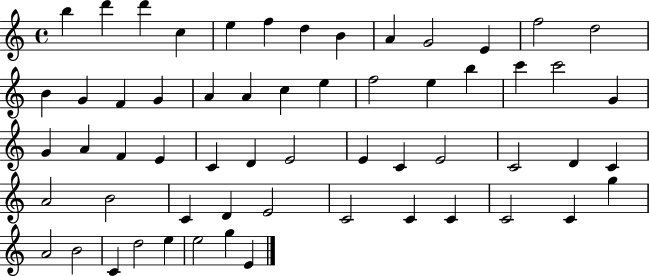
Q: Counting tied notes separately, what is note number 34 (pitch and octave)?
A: E4